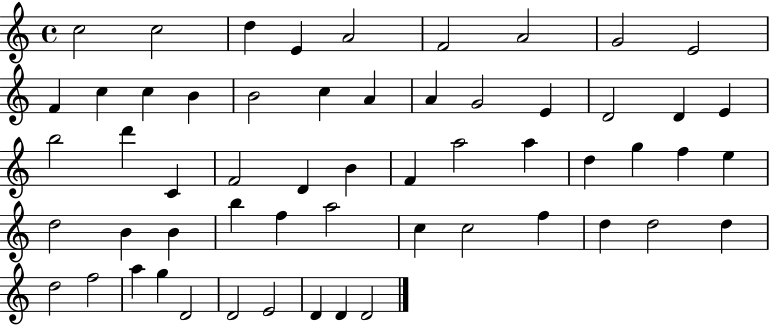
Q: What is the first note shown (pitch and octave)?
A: C5